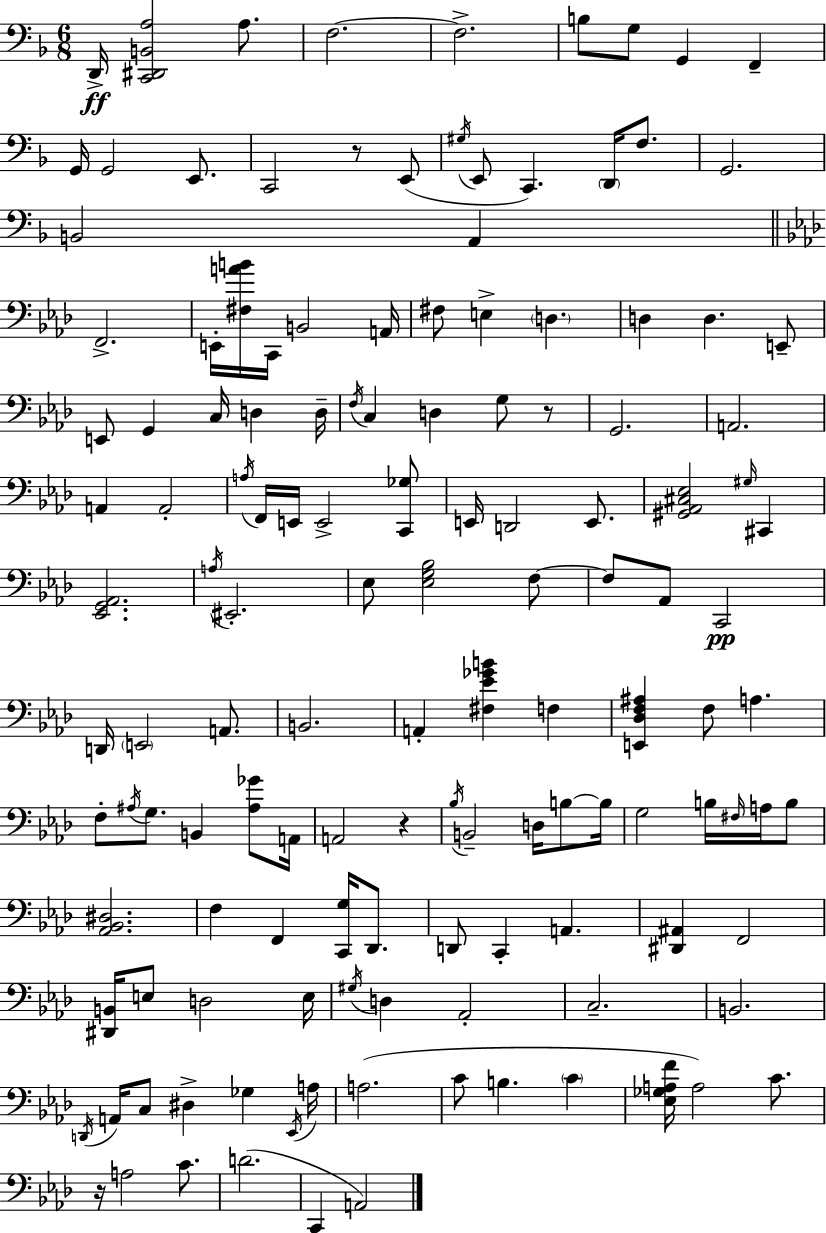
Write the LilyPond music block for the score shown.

{
  \clef bass
  \numericTimeSignature
  \time 6/8
  \key f \major
  d,16->\ff <c, dis, b, a>2 a8. | f2.~ | f2.-> | b8 g8 g,4 f,4-- | \break g,16 g,2 e,8. | c,2 r8 e,8( | \acciaccatura { gis16 } e,8 c,4.) \parenthesize d,16 f8. | g,2. | \break b,2 a,4 | \bar "||" \break \key aes \major f,2.-> | e,16-. <fis a' b'>16 c,16 b,2 a,16 | fis8 e4-> \parenthesize d4. | d4 d4. e,8-- | \break e,8 g,4 c16 d4 d16-- | \acciaccatura { f16 } c4 d4 g8 r8 | g,2. | a,2. | \break a,4 a,2-. | \acciaccatura { a16 } f,16 e,16 e,2-> <c, ges>8 | e,16 d,2 e,8. | <gis, aes, cis ees>2 \grace { gis16 } cis,4 | \break <ees, g, aes,>2. | \acciaccatura { a16 } eis,2.-. | ees8 <ees g bes>2 f8~ | f8 aes,8 c,2\pp | \break d,16 \parenthesize e,2 a,8. | b,2. | a,4-. <fis ees' ges' b'>4 f4 | <e, des f ais>4 f8 a4. | \break f8-. \acciaccatura { ais16 } g8. b,4 <ais ges'>8 a,16 | a,2 r4 | \acciaccatura { bes16 } b,2-- d16 b8~ b16 | g2 b16 \grace { fis16 } a16 b8 | \break <aes, bes, dis>2. | f4 f,4 <c, g>16 des,8. | d,8 c,4-. a,4. | <dis, ais,>4 f,2 | \break <dis, b,>16 e8 d2 e16 | \acciaccatura { gis16 } d4 aes,2-. | c2.-- | b,2. | \break \acciaccatura { d,16 } a,16 c8 dis4-> ges4 \acciaccatura { ees,16 } a16 | a2.( | c'8 b4. \parenthesize c'4 | <ees ges a f'>16 a2) c'8. | \break r16 a2 c'8. | d'2.( | c,4 a,2) | \bar "|."
}